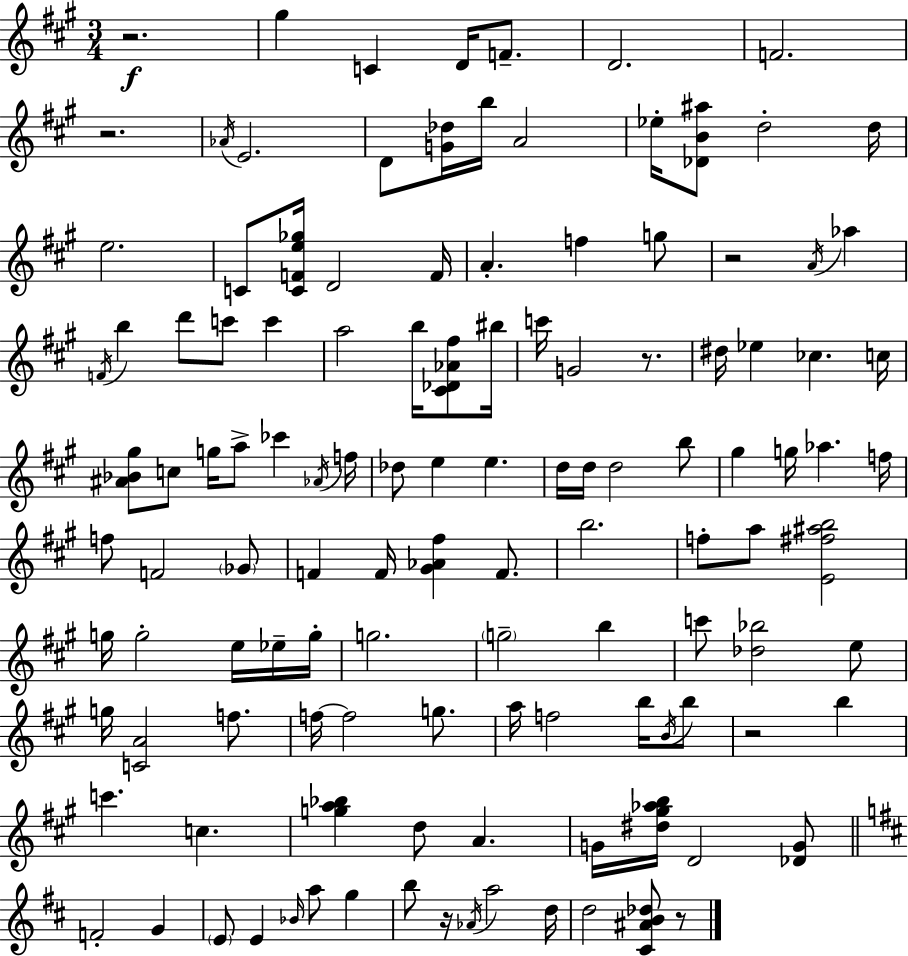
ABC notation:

X:1
T:
M:3/4
L:1/8
K:A
!f!z6 | g2 =C2 D/2 !tenuto!=F3/2 | D6 | =F6 |
z6 | {/_A/2} E6 | D [=G_d]/2 b/2 A4 | ._e/2 [_DB^a] .=d4 =d/2 |
e6 | =C [=C=Fe_g]/2 D4 =F/2 | .A3 =f2 =g | z4 {/A/2} _a2 |
{/=F/2} b2 d' =c' =c'2 | a4 b/2 [C_D_Af] ^b/2 | =c'/2 =G4 z3/2 | ^d/2 _e2 _c3 =c/2 |
[^A_Bg] =c =g/2 !accent!=a _c'2 {/_A/2} =f/2 | _d e2 e3 | d/2 d/2 d4 b | g2 =g/2 _a3 =f/2 |
=f =F4 _G | =F2 =F/2 [G_A^f]2 =F3/2 | b6 | .=f a [E^f^ab]4 |
=g/2 .=g4 e/2 !tenuto!_e/2 .=g/2 | =g6 | !tenuto!=g4 b2 | =c' [_d_b]4 e |
=g/2 [=CA]4 =f3/2 | =f/2- =f4 =g3/2 | a/2 =f4 b/2 {/B/2} b | z4 b2 |
=c'3 =c3 | [=ga_b]2 d A3 | =G/2 [^d^g_ab]/2 =D4 [_D=G] ||
K:D
.=F4 G2 | E E2 {_B/2} a g2 | b z/2 {/_A/2} =a4 d/2 | d4 [C^AB_d] z |]